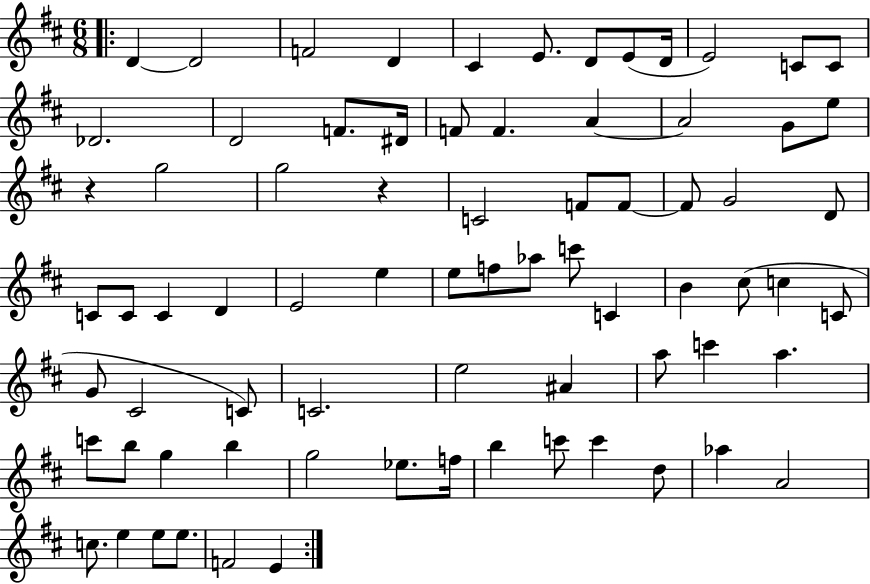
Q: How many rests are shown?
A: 2